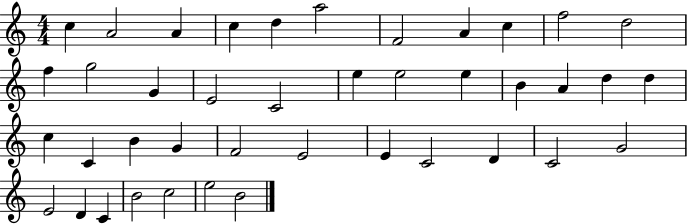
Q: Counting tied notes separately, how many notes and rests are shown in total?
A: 41